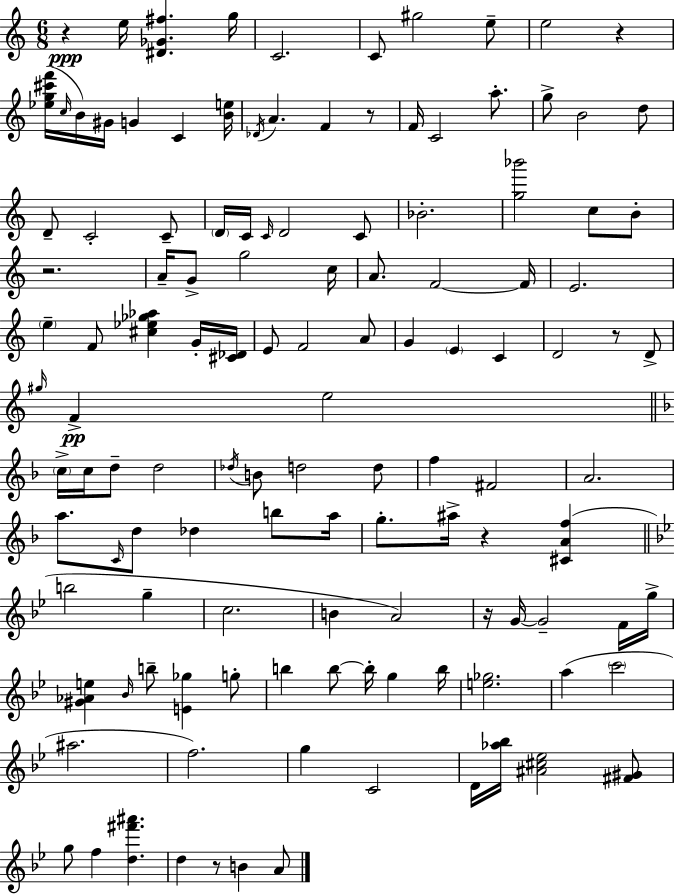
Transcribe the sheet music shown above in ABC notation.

X:1
T:
M:6/8
L:1/8
K:Am
!ppp!z2 e/2 [^D_G^f]3 =g/2 | C6 | C ^g4 !tenuto!e | e4 z2 |
([_eg^c'f']/2 {=c/2} B/2) ^G/2 =G2 =C2 [B=e]/2 | {/_D/2} A3 F2 z | F/2 C4 .a3/2 | !accent!g B4 d |
!tenuto!D .C4 !tenuto!C | D/2 C/2 {C/2} D4 C | ._B6 | [g_b']4 c .=B |
z6 | !tenuto!A/2 !accent!G g4 c/2 | A3/2 F4- F/2 | E6 |
!tenuto!e2 F [^c_e_g_a]2 .=G/2 [^C_D]/2 | E F4 A | G2 E2 C2 | D4 z !accent!D |
{^g/2} !pp!!accent!F2 e4 ||
K:F
!accent!c/2 c/2 !tenuto!d d4 | {/_d/2} =B =d4 =d | f2 ^F4 | A6 |
a3/2 {C/2} d _d2 =b a/2 | .g3/2 !accent!^a/2 z2 ([^C=Af]2 ||
K:Bb
=b4 !tenuto!g2 | c6 | =B2 A4) | z/2 G/2- !tenuto!G4 F/2 !accent!g/2 |
[^G_A=e]2 {B/2} !tenuto!=b [=E_g]2 .=g | =b2 =b- .=b/2 g2 =b/2 | [=e_g]6 | (a2 c'4 |
^a6 | f6) | g2 C4 | D/2 [_ab]/2 [^A^ce]4 [^F^G] |
g f2 [d^f'^a']3 | d2 z =B2 A |]